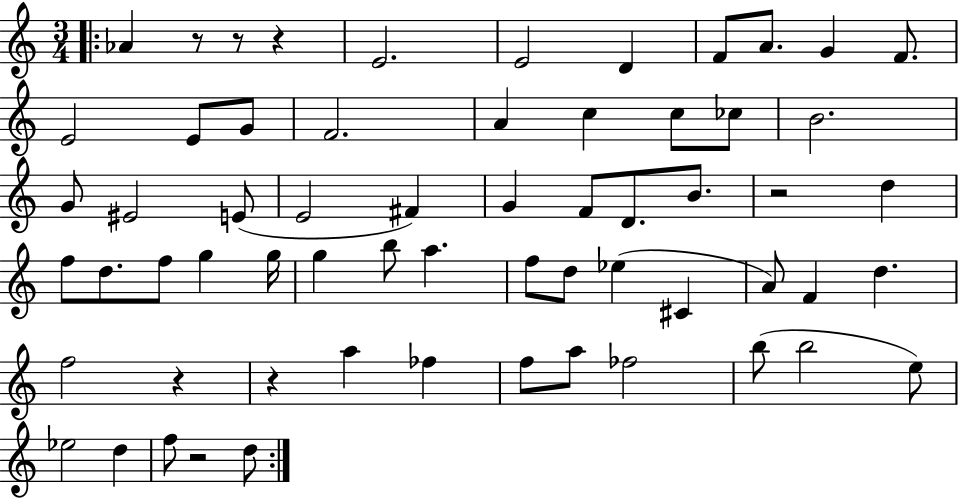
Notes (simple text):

Ab4/q R/e R/e R/q E4/h. E4/h D4/q F4/e A4/e. G4/q F4/e. E4/h E4/e G4/e F4/h. A4/q C5/q C5/e Cb5/e B4/h. G4/e E#4/h E4/e E4/h F#4/q G4/q F4/e D4/e. B4/e. R/h D5/q F5/e D5/e. F5/e G5/q G5/s G5/q B5/e A5/q. F5/e D5/e Eb5/q C#4/q A4/e F4/q D5/q. F5/h R/q R/q A5/q Fb5/q F5/e A5/e Fb5/h B5/e B5/h E5/e Eb5/h D5/q F5/e R/h D5/e